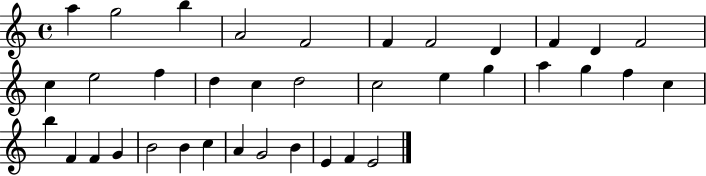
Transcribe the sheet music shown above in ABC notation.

X:1
T:
M:C
L:1/8
K:C
a2 g4 b2 | A4 F4 | F2 F4 D2 | F2 D2 F4 |
c2 e4 f2 | d2 c2 d4 | c4 e2 g2 | a2 g2 f2 c2 |
b2 F2 F2 G2 | B4 B2 c2 | A2 G4 B2 | E2 F2 E4 |]